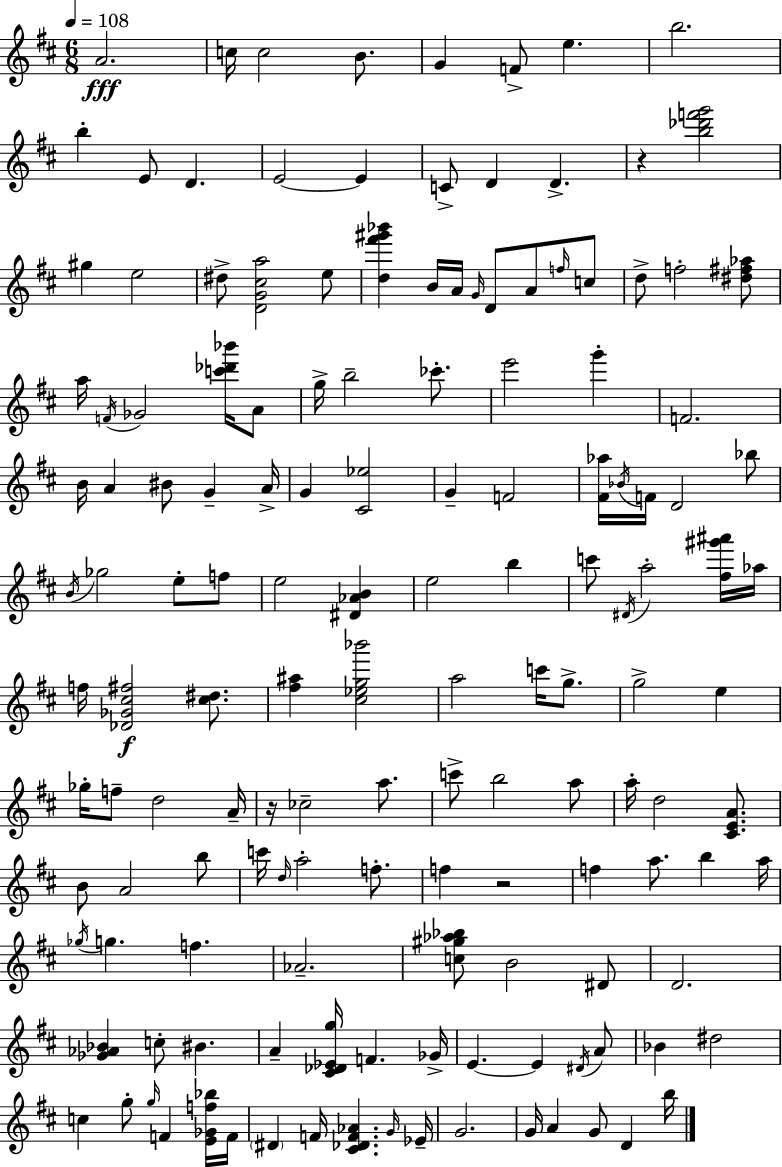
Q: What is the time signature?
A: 6/8